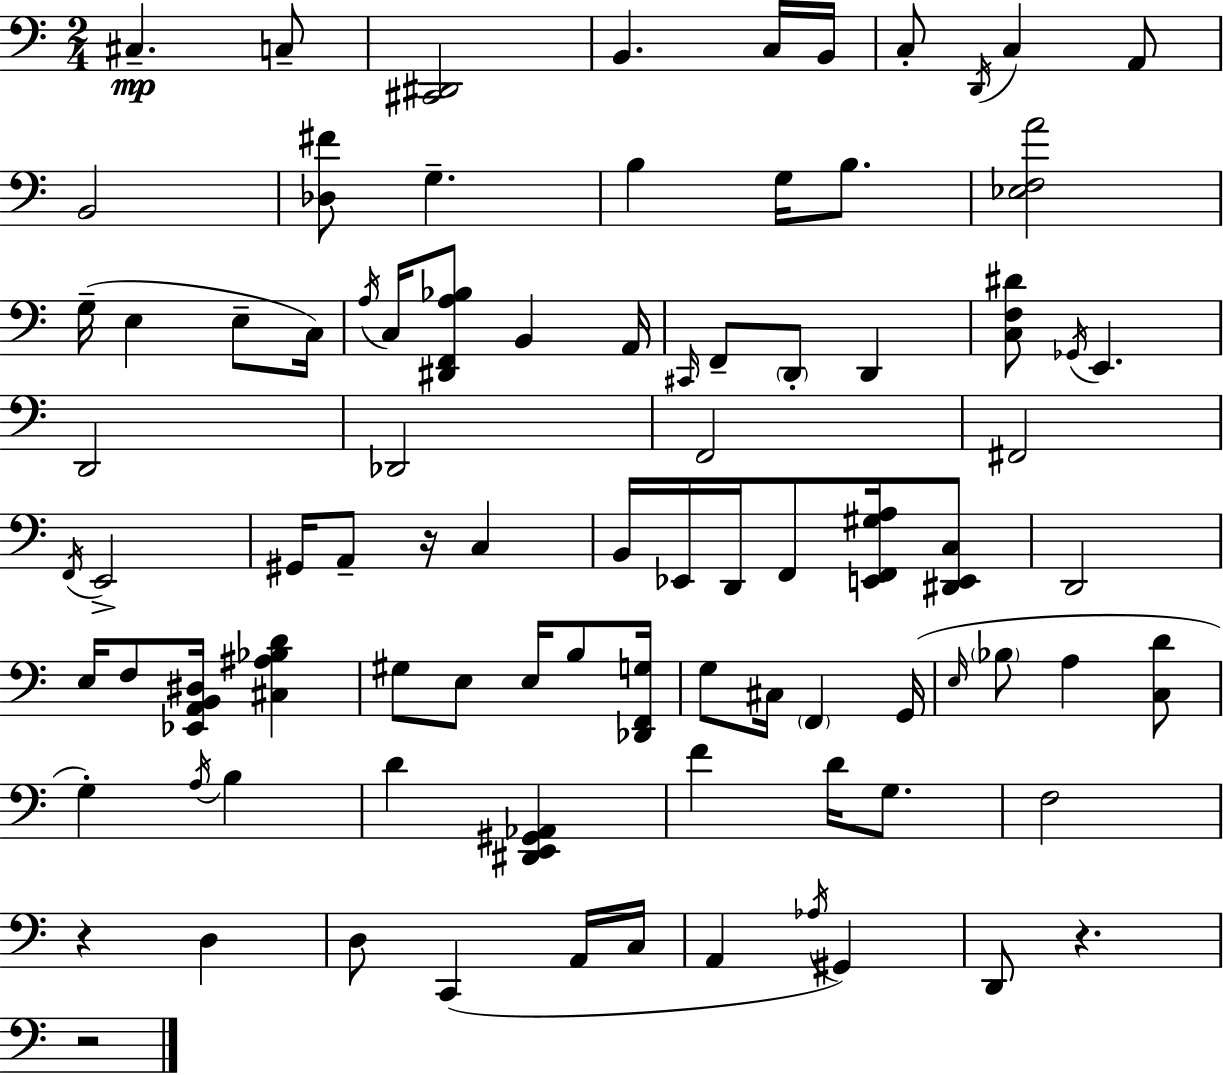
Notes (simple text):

C#3/q. C3/e [C#2,D#2]/h B2/q. C3/s B2/s C3/e {D2/s} C3/q A2/e B2/h [Db3,F#4]/e G3/q. B3/q G3/s B3/e. [Eb3,F3,A4]/h G3/s E3/q E3/e C3/s {A3/s} C3/s [D#2,F2,A3,Bb3]/e B2/q A2/s {C#2/s} F2/e D2/e D2/q [C3,F3,D#4]/e {Gb2/s} E2/q. D2/h Db2/h F2/h F#2/h {F2/s} E2/h G#2/s A2/e R/s C3/q B2/s Eb2/s D2/s F2/e [E2,F2,G#3,A3]/s [D#2,E2,C3]/e D2/h E3/s F3/e [Eb2,A2,B2,D#3]/s [C#3,A#3,Bb3,D4]/q G#3/e E3/e E3/s B3/e [Db2,F2,G3]/s G3/e C#3/s F2/q G2/s {E3/s} Bb3/e A3/q [C3,D4]/e G3/q {A3/s} B3/q D4/q [D#2,E2,G#2,Ab2]/q F4/q D4/s G3/e. F3/h R/q D3/q D3/e C2/q A2/s C3/s A2/q {Ab3/s} G#2/q D2/e R/q. R/h